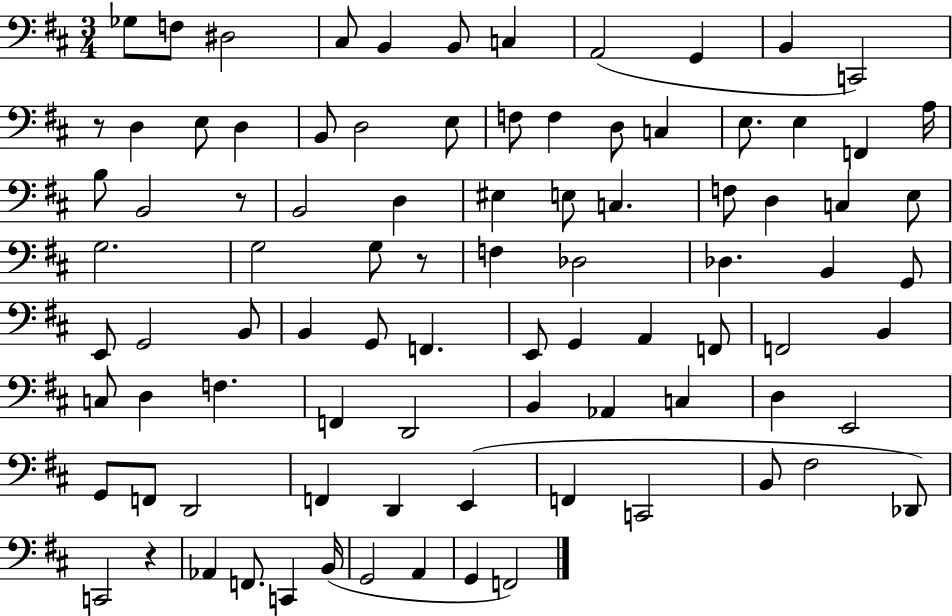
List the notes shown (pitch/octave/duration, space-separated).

Gb3/e F3/e D#3/h C#3/e B2/q B2/e C3/q A2/h G2/q B2/q C2/h R/e D3/q E3/e D3/q B2/e D3/h E3/e F3/e F3/q D3/e C3/q E3/e. E3/q F2/q A3/s B3/e B2/h R/e B2/h D3/q E#3/q E3/e C3/q. F3/e D3/q C3/q E3/e G3/h. G3/h G3/e R/e F3/q Db3/h Db3/q. B2/q G2/e E2/e G2/h B2/e B2/q G2/e F2/q. E2/e G2/q A2/q F2/e F2/h B2/q C3/e D3/q F3/q. F2/q D2/h B2/q Ab2/q C3/q D3/q E2/h G2/e F2/e D2/h F2/q D2/q E2/q F2/q C2/h B2/e F#3/h Db2/e C2/h R/q Ab2/q F2/e. C2/q B2/s G2/h A2/q G2/q F2/h